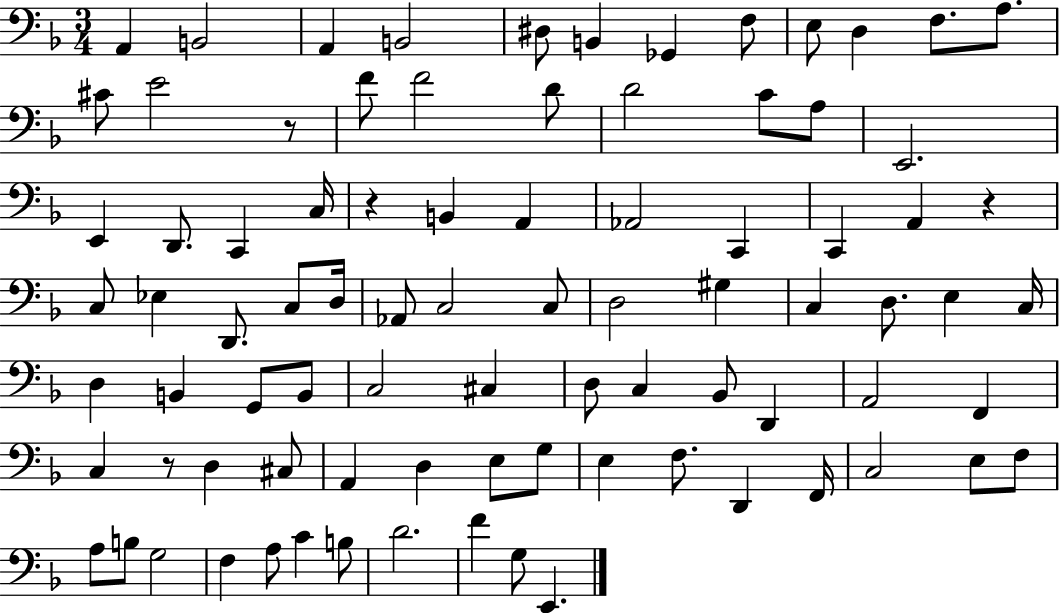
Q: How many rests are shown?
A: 4